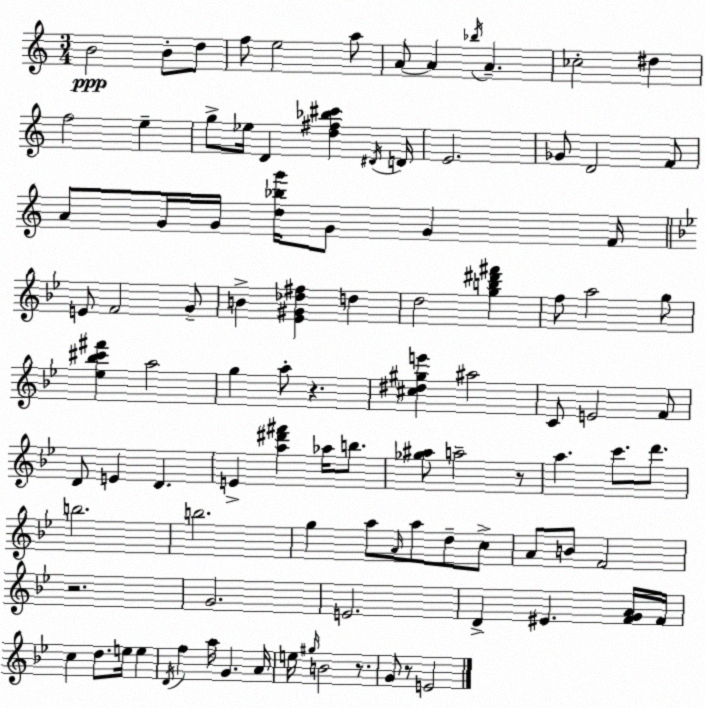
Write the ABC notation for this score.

X:1
T:
M:3/4
L:1/8
K:C
!ppp!B4 .B d | f e4 a | A- A2 {/_b/2} !tenuto!A3 | ._c4 ^d2 |
f4 !tenuto!e2 | !accent!g _e/2 D2 [d^f_b^c']2 {/^D/2} =D/2 | E6 | _G D4 F |
A G/2 G/2 [d_bg']/2 G G2 F/2 ||
K:Gm
=E F4 !tenuto!G | !accent!=B2 [E^G_d^f]2 =d2 | d4 [g=b^d'^f']2 | f a4 g |
[eb^c'^f']2 a4 | g2 .a z3 | [^c^d^g=e']2 ^a4 | C =E4 F |
D =E2 D3 | !accent!=E2 [a^d'^f']2 _a/2 =b3/2 | [_g^a] !tenuto!=a4 z | a3 c'3/2 d'3/2 |
=b6 | =b6 | g2 a {A/2} a !tenuto!d !accent!c | A =B F4 |
z6 | G6 | =E6 | !accent!D2 ^E3 [FGA]/2 F/2 |
c2 d3/2 =e/2 =e2 | {/D/2} f2 a/2 G3 A/2 | =e/2 {^g/2} =B4 z3/2 | G z =E4 |]